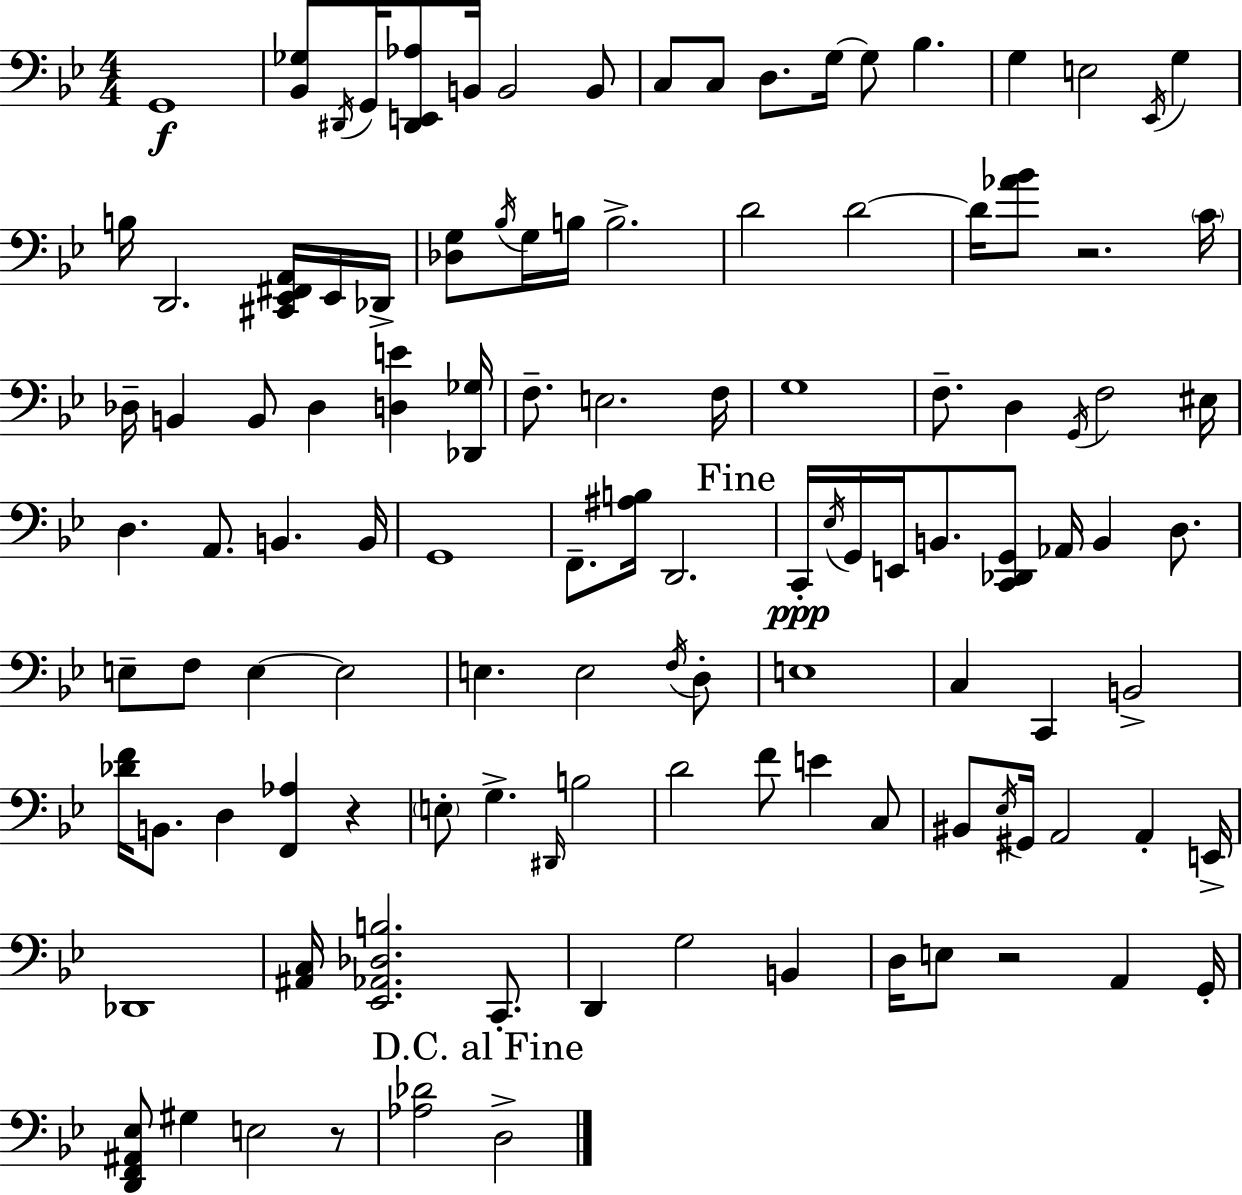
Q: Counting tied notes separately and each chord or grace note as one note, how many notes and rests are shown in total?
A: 115